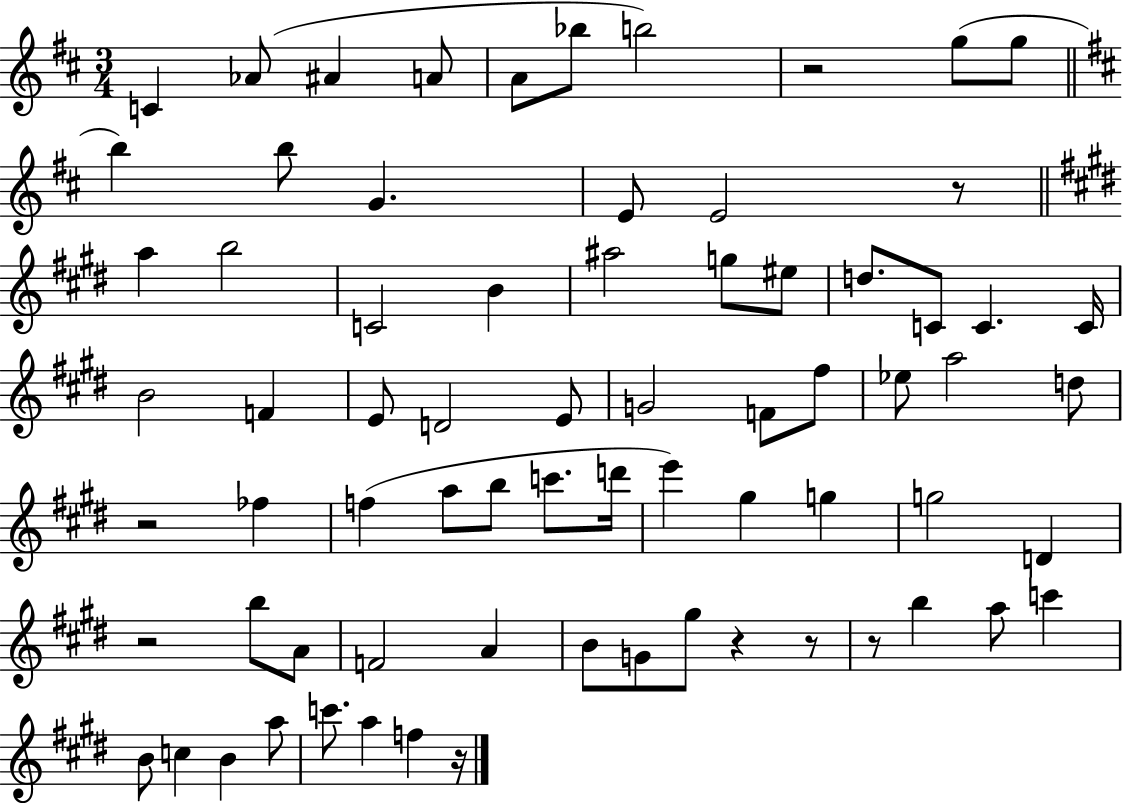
{
  \clef treble
  \numericTimeSignature
  \time 3/4
  \key d \major
  c'4 aes'8( ais'4 a'8 | a'8 bes''8 b''2) | r2 g''8( g''8 | \bar "||" \break \key b \minor b''4) b''8 g'4. | e'8 e'2 r8 | \bar "||" \break \key e \major a''4 b''2 | c'2 b'4 | ais''2 g''8 eis''8 | d''8. c'8 c'4. c'16 | \break b'2 f'4 | e'8 d'2 e'8 | g'2 f'8 fis''8 | ees''8 a''2 d''8 | \break r2 fes''4 | f''4( a''8 b''8 c'''8. d'''16 | e'''4) gis''4 g''4 | g''2 d'4 | \break r2 b''8 a'8 | f'2 a'4 | b'8 g'8 gis''8 r4 r8 | r8 b''4 a''8 c'''4 | \break b'8 c''4 b'4 a''8 | c'''8. a''4 f''4 r16 | \bar "|."
}